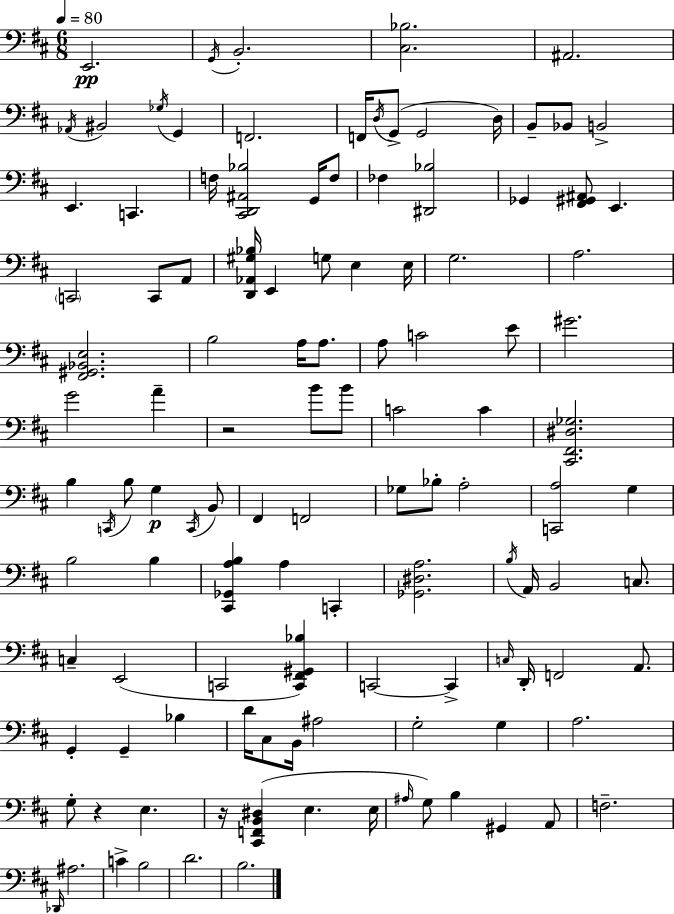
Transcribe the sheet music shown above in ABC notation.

X:1
T:
M:6/8
L:1/8
Q:1/4=80
K:D clef=bass
!pp!E,,6 | {/G,,/2} .B,,6 | [C,_B,]6 | ^A,,6 |
{/_A,,/2} ^B,,4 {/_G,/2} =G,,2 | =F,,6 | =F,,/2 {/D,/2} (!accent!G,, G,,4 D,/2) | !tenuto!B,, _B,, !accent!=B,,4 |
E,,3 =C,,3 | =F,/2 [C,,D,,^A,,_B,]4 G,,/2 =F, | _F,2 [^D,,_B,]4 | _G,,2 [F,,^G,,^A,,] E,,3 |
=C,,4 =C,, A,, | [D,,_A,,^G,_B,]/2 E,,2 =G, E,2 E,/2 | G,6 | A,6 |
[F,,^G,,_B,,E,]6 | B,4 A,/2 A,3/2 | A, =C4 E | ^G6 |
G4 !tenuto!A2 | z4 B B | =C4 =C2 | [C,,F,,^D,_G,]6 |
B,2 {/=C,,/2} B, !p!G,2 {/=C,,/2} B,, | F,,2 =F,,4 | _G, ._B, .A,4 | [=C,,A,]4 G,2 |
B,4 B,2 | [C,,_G,,A,B,]2 A,2 .=C,,2 | [_G,,^D,A,]6 | {/B,/2} A,,/2 B,,4 =C,3/2 |
!tenuto!=C,2 (E,,4 | =C,,4 [=C,,F,,^G,,_B,]2) | =C,,4- !accent!=C,,2 | {=C,/2} .D,,/2 =F,,4 A,,3/2 |
.G,,2 !tenuto!G,,2 _B,2 | D/2 C, B,,/2 ^A,4 | .G,4 G,2 | A,6 |
.G, z2 E,3 | z/2 ([C,,=F,,B,,^D,]2 E,3 E,/2 | {^A,/2} G,) B,2 ^G,,2 =A,, | !tenuto!=F,6 |
{_D,,/2} ^A,6 | !accent!=C2 B,4 | D6 | B,6 |]